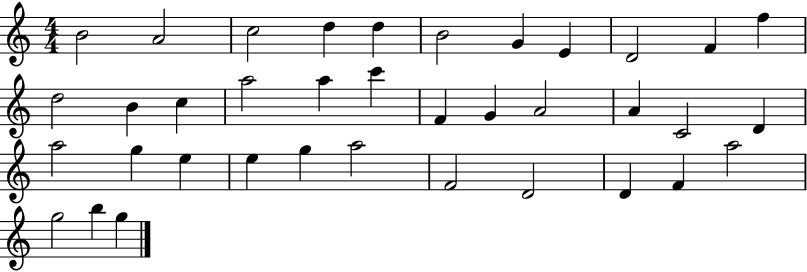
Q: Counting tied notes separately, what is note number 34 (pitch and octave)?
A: A5